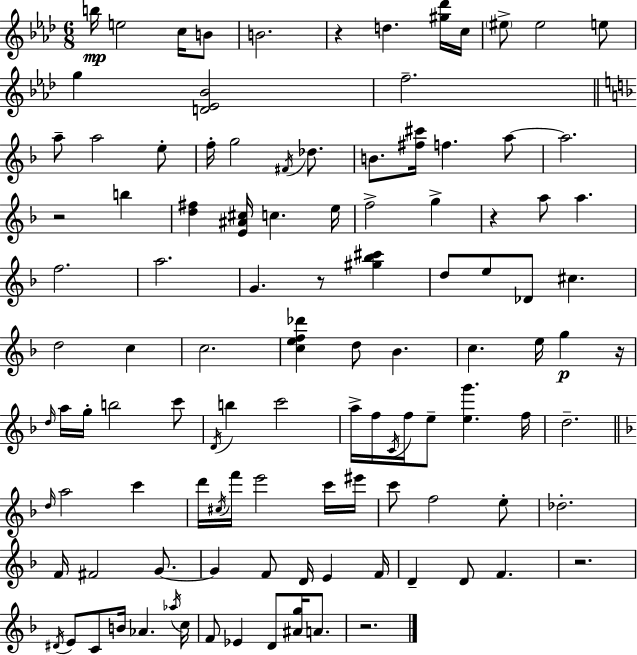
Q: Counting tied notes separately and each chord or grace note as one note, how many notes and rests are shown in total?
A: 111